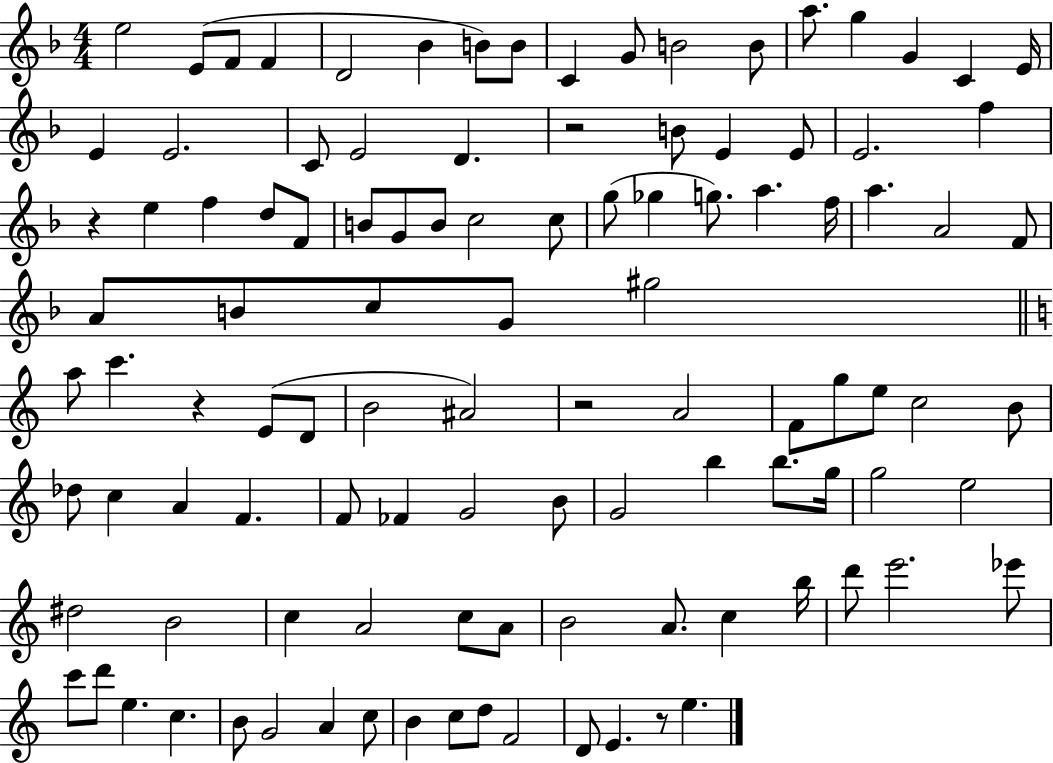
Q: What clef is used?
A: treble